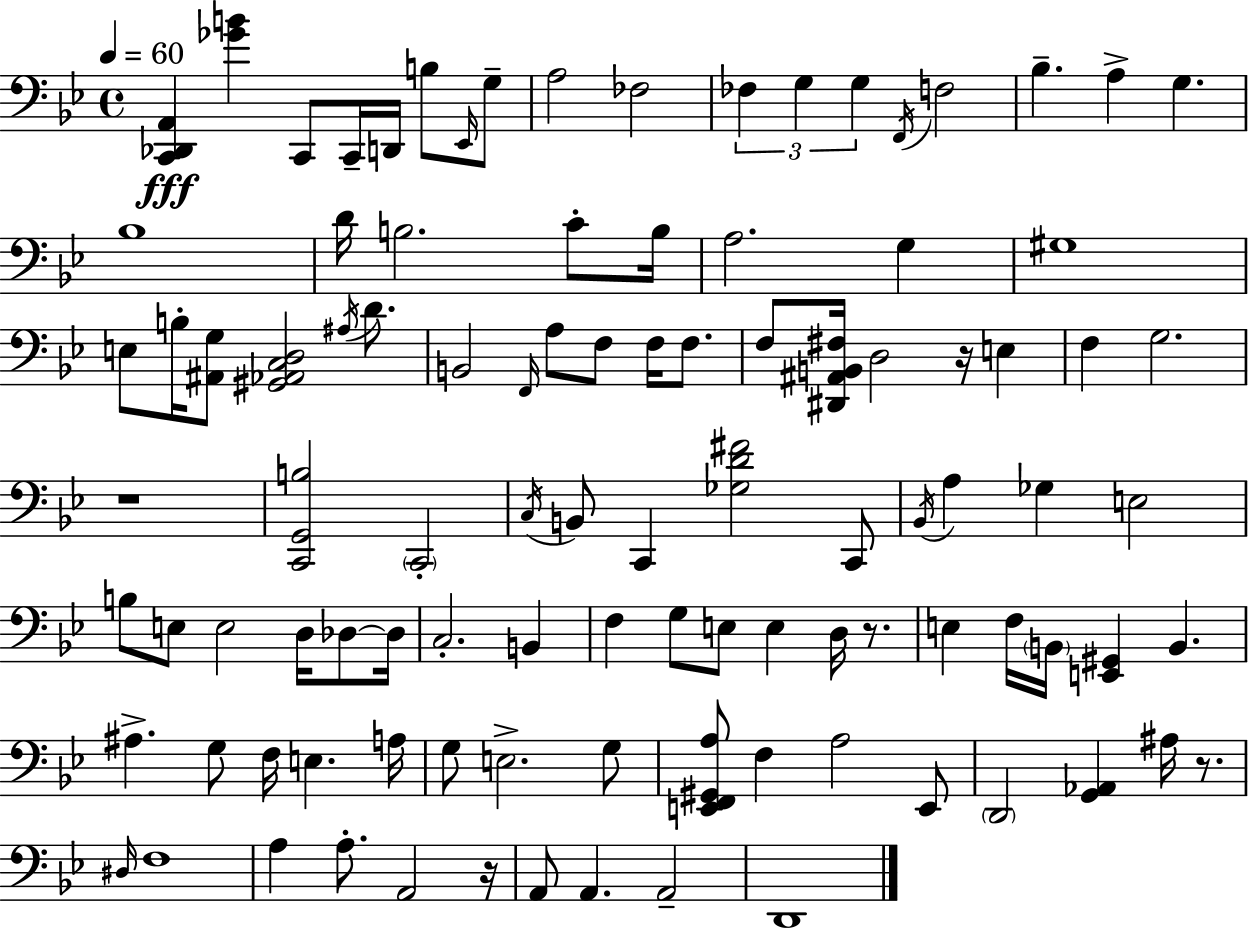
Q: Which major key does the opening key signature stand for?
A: Bb major